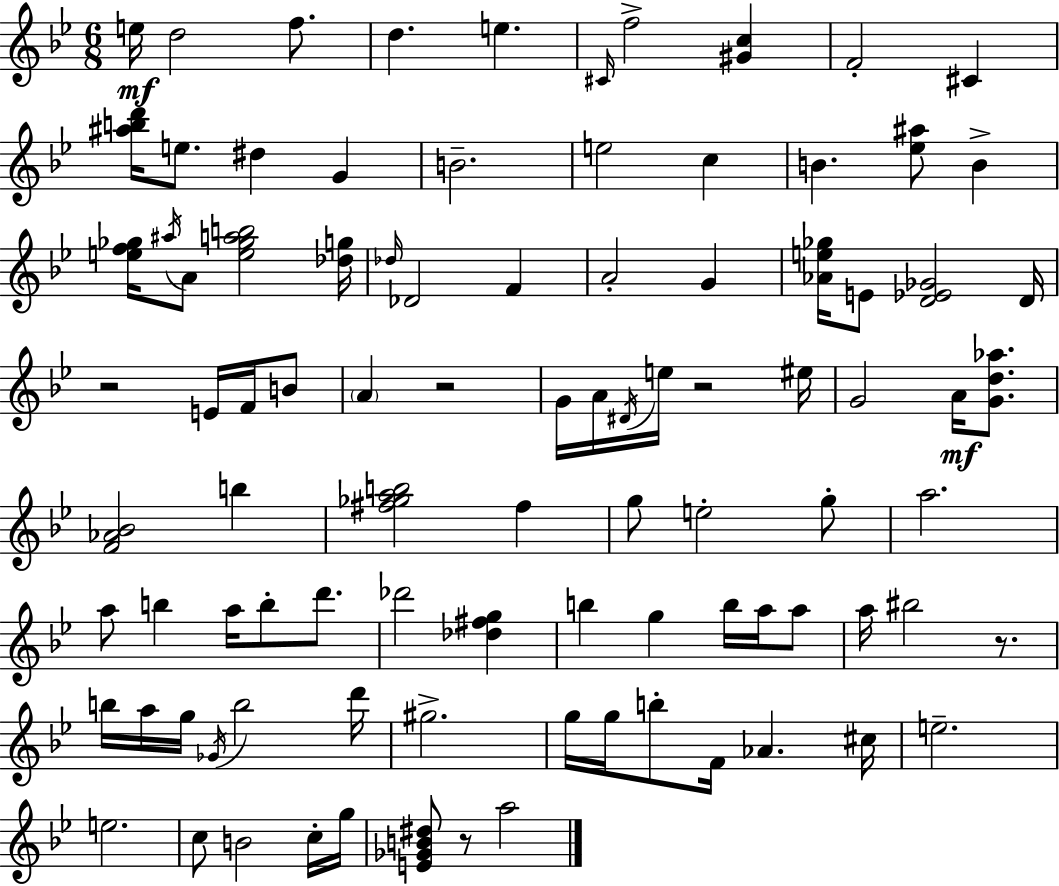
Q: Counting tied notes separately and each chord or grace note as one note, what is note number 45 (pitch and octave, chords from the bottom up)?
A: A4